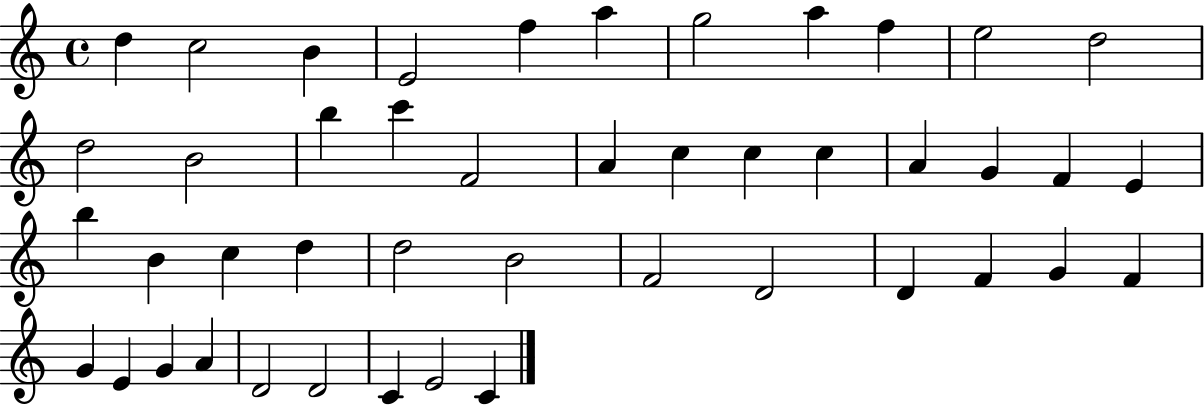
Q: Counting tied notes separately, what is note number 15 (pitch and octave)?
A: C6